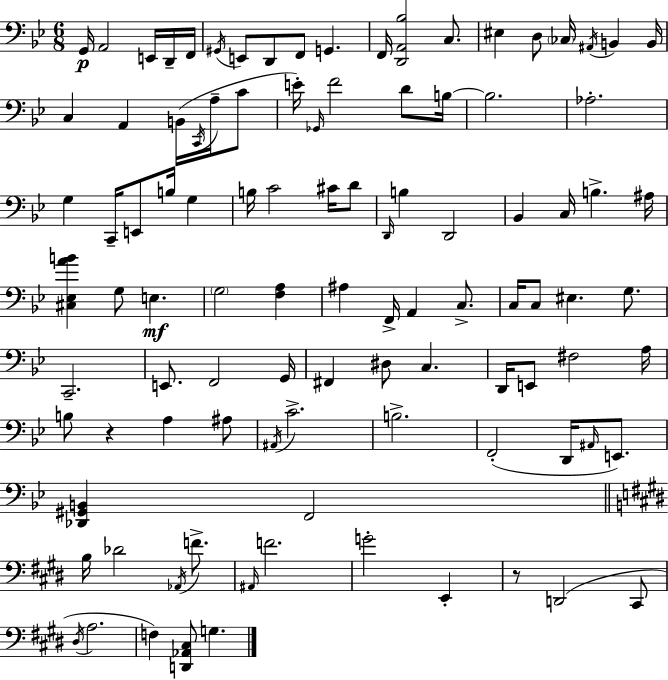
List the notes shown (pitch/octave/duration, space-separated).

G2/s A2/h E2/s D2/s F2/s {G#2/s} E2/e D2/e F2/e G2/q. F2/s [D2,A2,Bb3]/h C3/e. E#3/q D3/e Cb3/s {A#2/s} B2/q B2/s C3/q A2/q B2/s {C2/s} A3/s C4/e E4/s {Gb2/s} F4/h D4/e B3/s B3/h. Ab3/h. G3/q C2/s E2/e B3/s G3/q B3/s C4/h C#4/s D4/e {D2/s} B3/q D2/h Bb2/q C3/s B3/q. A#3/s [C#3,Eb3,A4,B4]/q G3/e E3/q. G3/h [F3,A3]/q A#3/q F2/s A2/q C3/e. C3/s C3/e E#3/q. G3/e. C2/h. E2/e. F2/h G2/s F#2/q D#3/e C3/q. D2/s E2/e F#3/h A3/s B3/e R/q A3/q A#3/e {A#2/s} C4/h. B3/h. F2/h D2/s {A#2/s} E2/e. [Db2,G#2,B2]/q F2/h B3/s Db4/h {Ab2/s} F4/e. {A#2/s} F4/h. G4/h E2/q R/e D2/h C#2/e {D#3/s} A3/h. F3/q [D2,Ab2,C#3]/e G3/q.